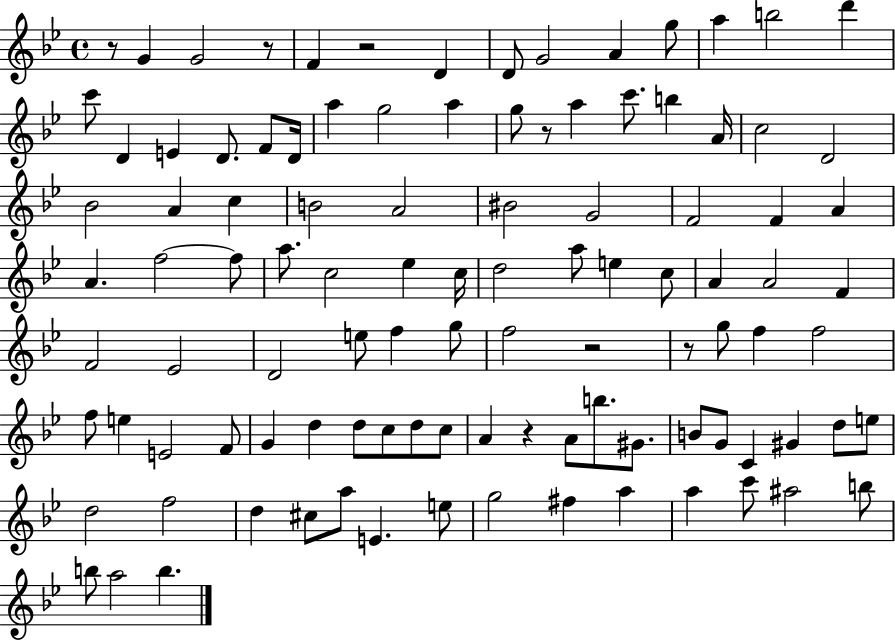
X:1
T:
M:C
L:1/8
K:Bb
z G2 G4 z | F2 z4 D2 | D G4 A2 g | a2 =b4 d'2 |
c' D2 =E2 D3/2 F D/2 | a2 g4 a2 | g z a2 c'3/2 =b2 A/2 | c4 D4 |
B4 A2 c2 | =B4 A4 | ^B4 G4 | F4 F2 A2 |
A3 f4- f | a3/2 c4 e2 c/2 | d4 a =e2 c | A2 A4 F2 |
F4 E4 | D4 =e f2 g | f4 z4 | z g f2 f4 |
f =e2 =E4 F | G2 d2 d c d c | A2 z2 A =b3/2 ^G3/2 | =B G C2 ^G2 d =e |
d4 f4 | d2 ^c a =E3 =e | g4 ^f2 a2 | a2 c' ^a4 =b |
=b a4 =b3 |]